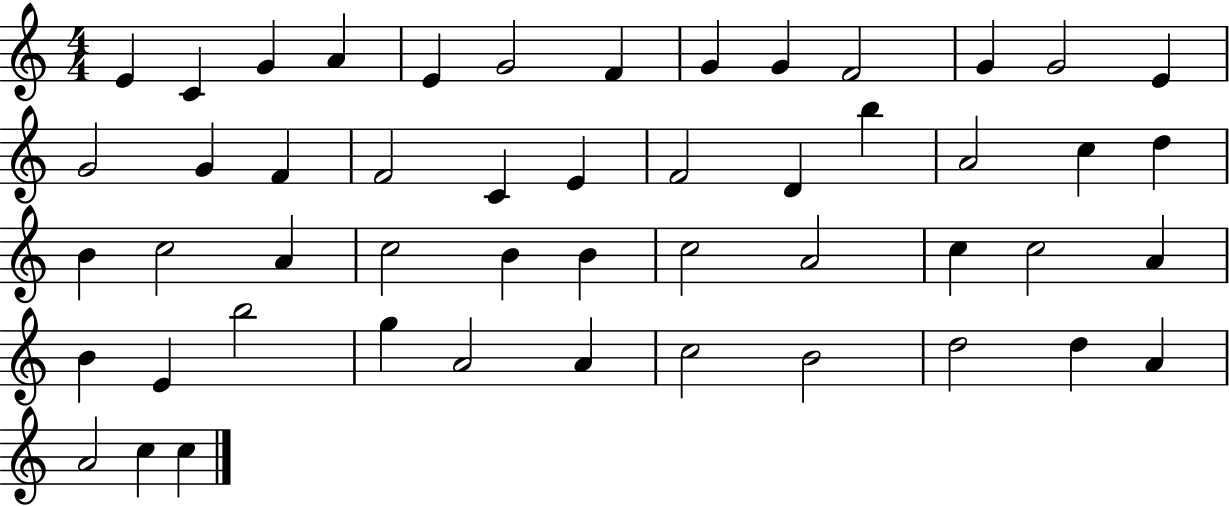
X:1
T:
M:4/4
L:1/8
K:C
E2 C2 G2 A2 | E2 G4 F2 | G2 G2 F4 | G2 G4 E2 |
G4 G2 F2 | F4 C2 E2 | F4 D2 b2 | A4 c2 d2 |
B2 c4 A2 | c4 B2 B2 | c4 A4 | c2 c4 A2 |
B2 E2 b4 | g2 A4 A2 | c4 B4 | d4 d2 A2 |
A4 c2 c2 |]